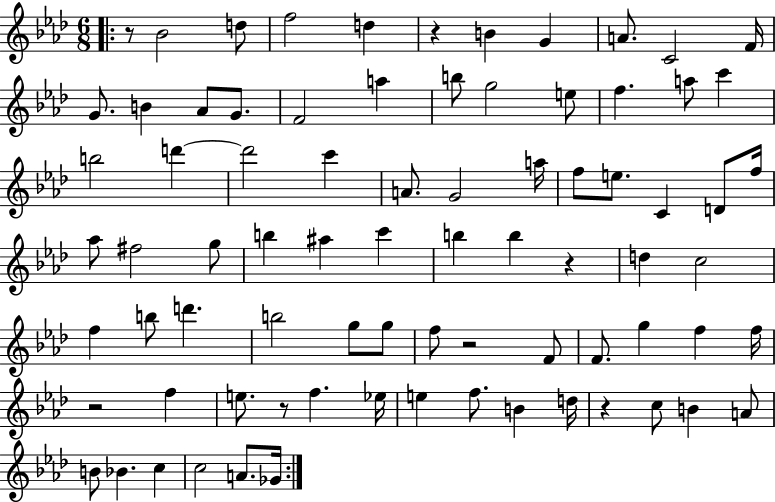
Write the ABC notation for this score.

X:1
T:
M:6/8
L:1/8
K:Ab
|: z B4 =d | f4 =d2 | z2 =B2 G2 | =A3/2 C4 F/2 |
G3/2 =B2 A G3/2 | F4 =a2 | =b g4 =e | f3 =a c'2 |
=b4 =d'2- | =d'4 c'2 | =A3/2 G4 =a/2 | f =e3/2 C2 =D f/2 |
a ^f4 g | =b2 ^a2 c'2 | =b2 =b2 z2 | =d2 c4 |
f2 =b =d'3 | =b4 g g | f z4 F | F3/2 g2 f2 f/2 |
z4 f2 | =e3/2 z f3 _e/2 | =e2 f3/2 =B2 =d/2 | z2 c =B2 =A |
=B _B3 c2 | c4 =A3/2 _G/2 :|